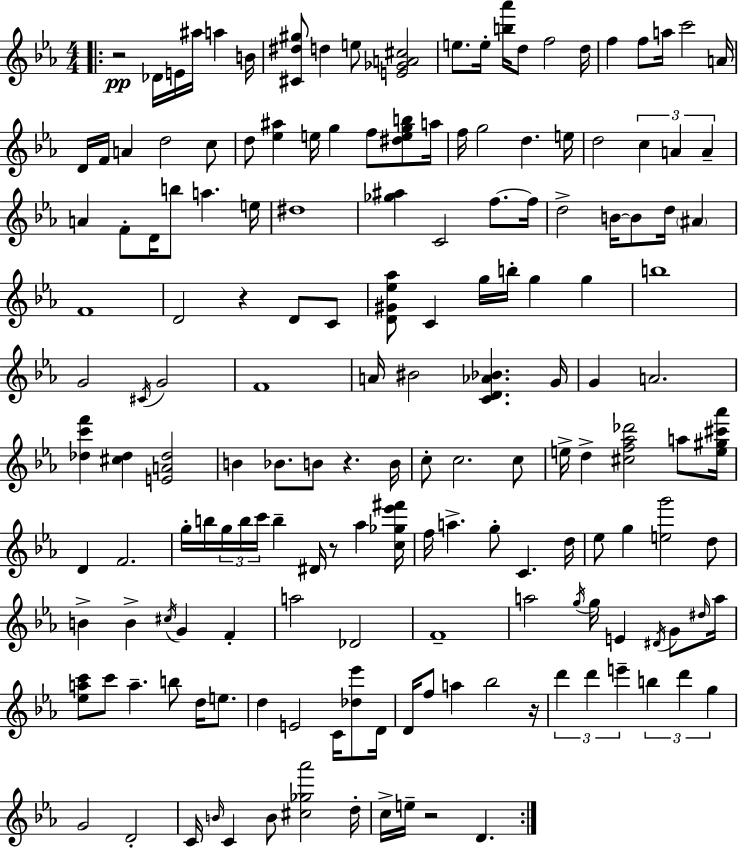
{
  \clef treble
  \numericTimeSignature
  \time 4/4
  \key ees \major
  \repeat volta 2 { \bar ".|:" r2\pp des'16 e'16 ais''16 a''4 b'16 | <cis' dis'' gis''>8 d''4 e''8 <e' ges' a' cis''>2 | e''8. e''16-. <b'' aes'''>16 d''8 f''2 d''16 | f''4 f''8 a''16 c'''2 a'16 | \break d'16 f'16 a'4 d''2 c''8 | d''8 <ees'' ais''>4 e''16 g''4 f''8 <dis'' e'' g'' b''>8 a''16 | f''16 g''2 d''4. e''16 | d''2 \tuplet 3/2 { c''4 a'4 a'4-- } | \break a'4 f'8-. d'16 b''8 a''4. e''16 | dis''1 | <ges'' ais''>4 c'2 f''8.~ f''16 | d''2-> b'16~ b'8 d''16 \parenthesize ais'4 | \break f'1 | d'2 r4 d'8 c'8 | <d' gis' ees'' aes''>8 c'4 g''16 b''16-. g''4 g''4 | b''1 | \break g'2 \acciaccatura { cis'16 } g'2 | f'1 | a'16 bis'2 <c' d' aes' bes'>4. g'16 | g'4 a'2. | \break <des'' c''' f'''>4 <cis'' des''>4 <e' a' des''>2 | b'4 bes'8. b'8 r4. b'16 | c''8-. c''2. c''8 | e''16-> d''4-> <cis'' f'' aes'' des'''>2 a''8 <e'' gis'' cis''' aes'''>16 | \break d'4 f'2. | g''16-. b''16 \tuplet 3/2 { g''16 b''16 c'''16 } b''4-- dis'16 r8 aes''4 <c'' ges'' ees''' fis'''>16 | f''16 a''4.-> g''8-. c'4. d''16 | ees''8 g''4 <e'' g'''>2 d''8 | \break b'4-> b'4-> \acciaccatura { cis''16 } g'4 f'4-. | a''2 des'2 | f'1-- | a''2 \acciaccatura { g''16 } g''16 e'4 \acciaccatura { dis'16 } g'8 \grace { dis''16 } a''16 | \break <ees'' a'' c'''>8 c'''8 a''4.-- b''8 d''16 e''8. | d''4 e'2 c'16 <des'' ees'''>8 d'16 | d'16 f''8 a''4 bes''2 r16 | \tuplet 3/2 { d'''4 d'''4 e'''4-- } \tuplet 3/2 { b''4 d'''4 g''4 } | \break g'2 d'2-. | c'16 \grace { b'16 } c'4 b'8 <cis'' ges'' aes'''>2 d''16-. | c''16-> e''16-- r2 d'4. | }
}